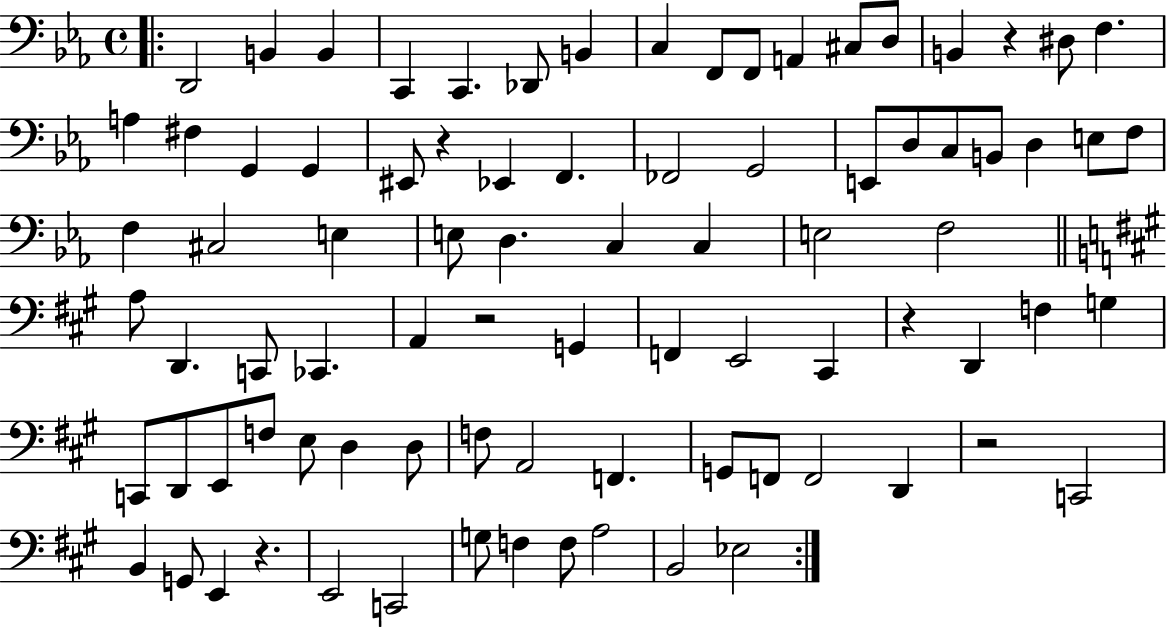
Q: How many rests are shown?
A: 6